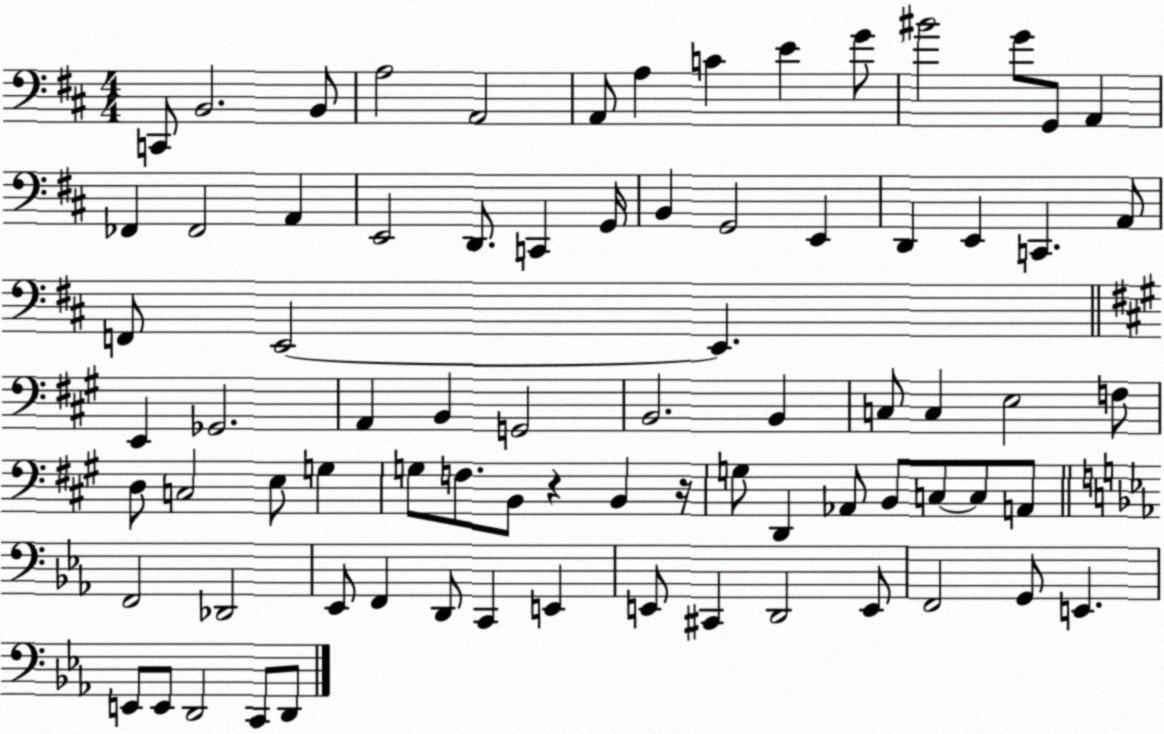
X:1
T:
M:4/4
L:1/8
K:D clef=bass
=C,, B,,6 B,, | A,4 A,,4 | A,, A,2 =C2 E2 G | ^B4 G G,, A,,2 |
_F,,2 _F,,4 A,,2 | E,,4 D,,3/2 =C,,2 G,,/2 | B,,2 G,,4 E,,2 | D,,2 E,,2 =C,,3 A,, |
=F,, E,,4- E,,3 ||
K:A clef=bass
E,,2 _G,,6 | A,,2 B,,2 =G,,4 | B,,6 B,,2 | =C, =C,2 E,4 =F, |
D, =C,4 E, =G,2 | =G, =F,3/2 B,, z2 B,,2 z/2 | =G, D,,2 _A,, B,, =C,- =C, =A,, ||
K:Cm clef=bass
F,,4 _D,,4 | E,, F,,2 D,, C,,2 =E,,2 | =E,, ^C,,2 D,,4 =E,, | F,,4 G,, =E,,3 |
=E,, =E,, D,,4 C,, D,, |]